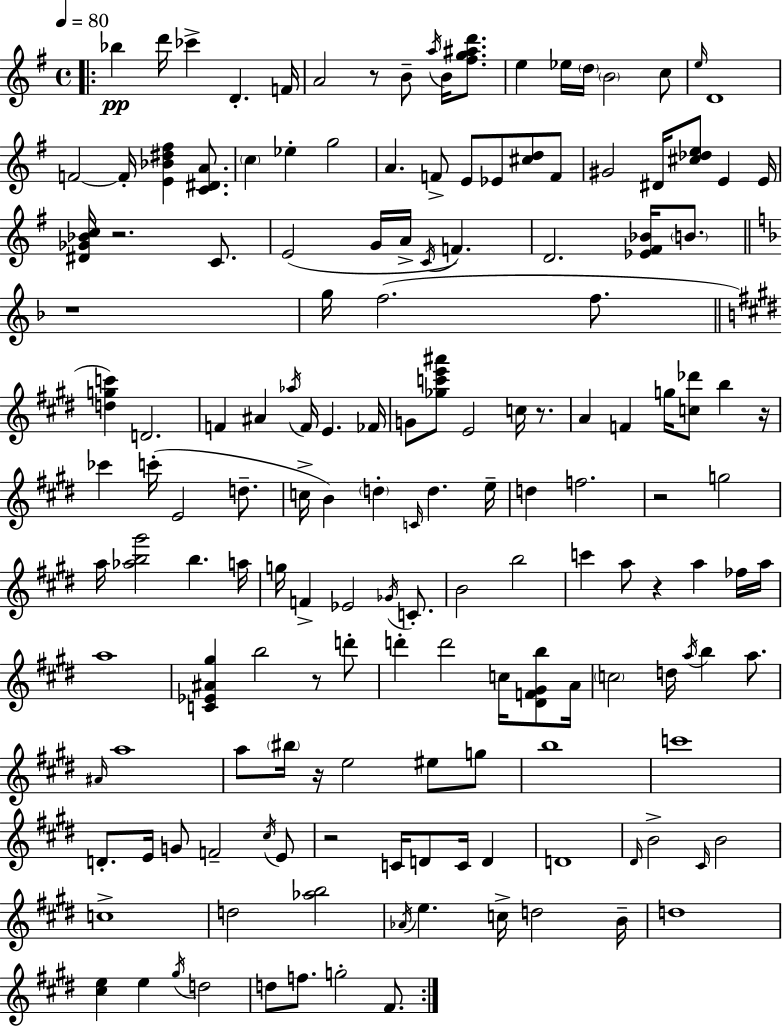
Bb5/q D6/s Cb6/q D4/q. F4/s A4/h R/e B4/e {A5/s} B4/s [F#5,G5,A#5,D6]/e. E5/q Eb5/s D5/s B4/h C5/e {E5/s} D4/w F4/h F4/s [E4,Bb4,D#5,F#5]/q [C4,D#4,A4]/e. C5/q Eb5/q G5/h A4/q. F4/e E4/e Eb4/e [C#5,D5]/e F4/e G#4/h D#4/s [C#5,Db5,E5]/e E4/q E4/s [D#4,Gb4,Bb4,C5]/s R/h. C4/e. E4/h G4/s A4/s {C4/s} F4/q. D4/h. [Eb4,F#4,Bb4]/s B4/e. R/w G5/s F5/h. F5/e. [D5,G5,C6]/q D4/h. F4/q A#4/q {Ab5/s} F4/s E4/q. Fb4/s G4/e [Gb5,C6,E6,A#6]/e E4/h C5/s R/e. A4/q F4/q G5/s [C5,Db6]/e B5/q R/s Cb6/q C6/s E4/h D5/e. C5/s B4/q D5/q {C4/s} D5/q. E5/s D5/q F5/h. R/h G5/h A5/s [Ab5,B5,G#6]/h B5/q. A5/s G5/s F4/q Eb4/h {Gb4/s} C4/e. B4/h B5/h C6/q A5/e R/q A5/q Fb5/s A5/s A5/w [C4,Eb4,A#4,G#5]/q B5/h R/e D6/e D6/q D6/h C5/s [D#4,F4,G#4,B5]/e A4/s C5/h D5/s {A5/s} B5/q A5/e. {A#4/s} A5/w A5/e B#5/s R/s E5/h E#5/e G5/e B5/w C6/w D4/e. E4/s G4/e F4/h {C#5/s} E4/e R/h C4/s D4/e C4/s D4/q D4/w {D#4/s} B4/h {C#4/s} B4/h C5/w D5/h [Ab5,B5]/h {Ab4/s} E5/q. C5/s D5/h B4/s D5/w [C#5,E5]/q E5/q {G#5/s} D5/h D5/e F5/e. G5/h F#4/e.